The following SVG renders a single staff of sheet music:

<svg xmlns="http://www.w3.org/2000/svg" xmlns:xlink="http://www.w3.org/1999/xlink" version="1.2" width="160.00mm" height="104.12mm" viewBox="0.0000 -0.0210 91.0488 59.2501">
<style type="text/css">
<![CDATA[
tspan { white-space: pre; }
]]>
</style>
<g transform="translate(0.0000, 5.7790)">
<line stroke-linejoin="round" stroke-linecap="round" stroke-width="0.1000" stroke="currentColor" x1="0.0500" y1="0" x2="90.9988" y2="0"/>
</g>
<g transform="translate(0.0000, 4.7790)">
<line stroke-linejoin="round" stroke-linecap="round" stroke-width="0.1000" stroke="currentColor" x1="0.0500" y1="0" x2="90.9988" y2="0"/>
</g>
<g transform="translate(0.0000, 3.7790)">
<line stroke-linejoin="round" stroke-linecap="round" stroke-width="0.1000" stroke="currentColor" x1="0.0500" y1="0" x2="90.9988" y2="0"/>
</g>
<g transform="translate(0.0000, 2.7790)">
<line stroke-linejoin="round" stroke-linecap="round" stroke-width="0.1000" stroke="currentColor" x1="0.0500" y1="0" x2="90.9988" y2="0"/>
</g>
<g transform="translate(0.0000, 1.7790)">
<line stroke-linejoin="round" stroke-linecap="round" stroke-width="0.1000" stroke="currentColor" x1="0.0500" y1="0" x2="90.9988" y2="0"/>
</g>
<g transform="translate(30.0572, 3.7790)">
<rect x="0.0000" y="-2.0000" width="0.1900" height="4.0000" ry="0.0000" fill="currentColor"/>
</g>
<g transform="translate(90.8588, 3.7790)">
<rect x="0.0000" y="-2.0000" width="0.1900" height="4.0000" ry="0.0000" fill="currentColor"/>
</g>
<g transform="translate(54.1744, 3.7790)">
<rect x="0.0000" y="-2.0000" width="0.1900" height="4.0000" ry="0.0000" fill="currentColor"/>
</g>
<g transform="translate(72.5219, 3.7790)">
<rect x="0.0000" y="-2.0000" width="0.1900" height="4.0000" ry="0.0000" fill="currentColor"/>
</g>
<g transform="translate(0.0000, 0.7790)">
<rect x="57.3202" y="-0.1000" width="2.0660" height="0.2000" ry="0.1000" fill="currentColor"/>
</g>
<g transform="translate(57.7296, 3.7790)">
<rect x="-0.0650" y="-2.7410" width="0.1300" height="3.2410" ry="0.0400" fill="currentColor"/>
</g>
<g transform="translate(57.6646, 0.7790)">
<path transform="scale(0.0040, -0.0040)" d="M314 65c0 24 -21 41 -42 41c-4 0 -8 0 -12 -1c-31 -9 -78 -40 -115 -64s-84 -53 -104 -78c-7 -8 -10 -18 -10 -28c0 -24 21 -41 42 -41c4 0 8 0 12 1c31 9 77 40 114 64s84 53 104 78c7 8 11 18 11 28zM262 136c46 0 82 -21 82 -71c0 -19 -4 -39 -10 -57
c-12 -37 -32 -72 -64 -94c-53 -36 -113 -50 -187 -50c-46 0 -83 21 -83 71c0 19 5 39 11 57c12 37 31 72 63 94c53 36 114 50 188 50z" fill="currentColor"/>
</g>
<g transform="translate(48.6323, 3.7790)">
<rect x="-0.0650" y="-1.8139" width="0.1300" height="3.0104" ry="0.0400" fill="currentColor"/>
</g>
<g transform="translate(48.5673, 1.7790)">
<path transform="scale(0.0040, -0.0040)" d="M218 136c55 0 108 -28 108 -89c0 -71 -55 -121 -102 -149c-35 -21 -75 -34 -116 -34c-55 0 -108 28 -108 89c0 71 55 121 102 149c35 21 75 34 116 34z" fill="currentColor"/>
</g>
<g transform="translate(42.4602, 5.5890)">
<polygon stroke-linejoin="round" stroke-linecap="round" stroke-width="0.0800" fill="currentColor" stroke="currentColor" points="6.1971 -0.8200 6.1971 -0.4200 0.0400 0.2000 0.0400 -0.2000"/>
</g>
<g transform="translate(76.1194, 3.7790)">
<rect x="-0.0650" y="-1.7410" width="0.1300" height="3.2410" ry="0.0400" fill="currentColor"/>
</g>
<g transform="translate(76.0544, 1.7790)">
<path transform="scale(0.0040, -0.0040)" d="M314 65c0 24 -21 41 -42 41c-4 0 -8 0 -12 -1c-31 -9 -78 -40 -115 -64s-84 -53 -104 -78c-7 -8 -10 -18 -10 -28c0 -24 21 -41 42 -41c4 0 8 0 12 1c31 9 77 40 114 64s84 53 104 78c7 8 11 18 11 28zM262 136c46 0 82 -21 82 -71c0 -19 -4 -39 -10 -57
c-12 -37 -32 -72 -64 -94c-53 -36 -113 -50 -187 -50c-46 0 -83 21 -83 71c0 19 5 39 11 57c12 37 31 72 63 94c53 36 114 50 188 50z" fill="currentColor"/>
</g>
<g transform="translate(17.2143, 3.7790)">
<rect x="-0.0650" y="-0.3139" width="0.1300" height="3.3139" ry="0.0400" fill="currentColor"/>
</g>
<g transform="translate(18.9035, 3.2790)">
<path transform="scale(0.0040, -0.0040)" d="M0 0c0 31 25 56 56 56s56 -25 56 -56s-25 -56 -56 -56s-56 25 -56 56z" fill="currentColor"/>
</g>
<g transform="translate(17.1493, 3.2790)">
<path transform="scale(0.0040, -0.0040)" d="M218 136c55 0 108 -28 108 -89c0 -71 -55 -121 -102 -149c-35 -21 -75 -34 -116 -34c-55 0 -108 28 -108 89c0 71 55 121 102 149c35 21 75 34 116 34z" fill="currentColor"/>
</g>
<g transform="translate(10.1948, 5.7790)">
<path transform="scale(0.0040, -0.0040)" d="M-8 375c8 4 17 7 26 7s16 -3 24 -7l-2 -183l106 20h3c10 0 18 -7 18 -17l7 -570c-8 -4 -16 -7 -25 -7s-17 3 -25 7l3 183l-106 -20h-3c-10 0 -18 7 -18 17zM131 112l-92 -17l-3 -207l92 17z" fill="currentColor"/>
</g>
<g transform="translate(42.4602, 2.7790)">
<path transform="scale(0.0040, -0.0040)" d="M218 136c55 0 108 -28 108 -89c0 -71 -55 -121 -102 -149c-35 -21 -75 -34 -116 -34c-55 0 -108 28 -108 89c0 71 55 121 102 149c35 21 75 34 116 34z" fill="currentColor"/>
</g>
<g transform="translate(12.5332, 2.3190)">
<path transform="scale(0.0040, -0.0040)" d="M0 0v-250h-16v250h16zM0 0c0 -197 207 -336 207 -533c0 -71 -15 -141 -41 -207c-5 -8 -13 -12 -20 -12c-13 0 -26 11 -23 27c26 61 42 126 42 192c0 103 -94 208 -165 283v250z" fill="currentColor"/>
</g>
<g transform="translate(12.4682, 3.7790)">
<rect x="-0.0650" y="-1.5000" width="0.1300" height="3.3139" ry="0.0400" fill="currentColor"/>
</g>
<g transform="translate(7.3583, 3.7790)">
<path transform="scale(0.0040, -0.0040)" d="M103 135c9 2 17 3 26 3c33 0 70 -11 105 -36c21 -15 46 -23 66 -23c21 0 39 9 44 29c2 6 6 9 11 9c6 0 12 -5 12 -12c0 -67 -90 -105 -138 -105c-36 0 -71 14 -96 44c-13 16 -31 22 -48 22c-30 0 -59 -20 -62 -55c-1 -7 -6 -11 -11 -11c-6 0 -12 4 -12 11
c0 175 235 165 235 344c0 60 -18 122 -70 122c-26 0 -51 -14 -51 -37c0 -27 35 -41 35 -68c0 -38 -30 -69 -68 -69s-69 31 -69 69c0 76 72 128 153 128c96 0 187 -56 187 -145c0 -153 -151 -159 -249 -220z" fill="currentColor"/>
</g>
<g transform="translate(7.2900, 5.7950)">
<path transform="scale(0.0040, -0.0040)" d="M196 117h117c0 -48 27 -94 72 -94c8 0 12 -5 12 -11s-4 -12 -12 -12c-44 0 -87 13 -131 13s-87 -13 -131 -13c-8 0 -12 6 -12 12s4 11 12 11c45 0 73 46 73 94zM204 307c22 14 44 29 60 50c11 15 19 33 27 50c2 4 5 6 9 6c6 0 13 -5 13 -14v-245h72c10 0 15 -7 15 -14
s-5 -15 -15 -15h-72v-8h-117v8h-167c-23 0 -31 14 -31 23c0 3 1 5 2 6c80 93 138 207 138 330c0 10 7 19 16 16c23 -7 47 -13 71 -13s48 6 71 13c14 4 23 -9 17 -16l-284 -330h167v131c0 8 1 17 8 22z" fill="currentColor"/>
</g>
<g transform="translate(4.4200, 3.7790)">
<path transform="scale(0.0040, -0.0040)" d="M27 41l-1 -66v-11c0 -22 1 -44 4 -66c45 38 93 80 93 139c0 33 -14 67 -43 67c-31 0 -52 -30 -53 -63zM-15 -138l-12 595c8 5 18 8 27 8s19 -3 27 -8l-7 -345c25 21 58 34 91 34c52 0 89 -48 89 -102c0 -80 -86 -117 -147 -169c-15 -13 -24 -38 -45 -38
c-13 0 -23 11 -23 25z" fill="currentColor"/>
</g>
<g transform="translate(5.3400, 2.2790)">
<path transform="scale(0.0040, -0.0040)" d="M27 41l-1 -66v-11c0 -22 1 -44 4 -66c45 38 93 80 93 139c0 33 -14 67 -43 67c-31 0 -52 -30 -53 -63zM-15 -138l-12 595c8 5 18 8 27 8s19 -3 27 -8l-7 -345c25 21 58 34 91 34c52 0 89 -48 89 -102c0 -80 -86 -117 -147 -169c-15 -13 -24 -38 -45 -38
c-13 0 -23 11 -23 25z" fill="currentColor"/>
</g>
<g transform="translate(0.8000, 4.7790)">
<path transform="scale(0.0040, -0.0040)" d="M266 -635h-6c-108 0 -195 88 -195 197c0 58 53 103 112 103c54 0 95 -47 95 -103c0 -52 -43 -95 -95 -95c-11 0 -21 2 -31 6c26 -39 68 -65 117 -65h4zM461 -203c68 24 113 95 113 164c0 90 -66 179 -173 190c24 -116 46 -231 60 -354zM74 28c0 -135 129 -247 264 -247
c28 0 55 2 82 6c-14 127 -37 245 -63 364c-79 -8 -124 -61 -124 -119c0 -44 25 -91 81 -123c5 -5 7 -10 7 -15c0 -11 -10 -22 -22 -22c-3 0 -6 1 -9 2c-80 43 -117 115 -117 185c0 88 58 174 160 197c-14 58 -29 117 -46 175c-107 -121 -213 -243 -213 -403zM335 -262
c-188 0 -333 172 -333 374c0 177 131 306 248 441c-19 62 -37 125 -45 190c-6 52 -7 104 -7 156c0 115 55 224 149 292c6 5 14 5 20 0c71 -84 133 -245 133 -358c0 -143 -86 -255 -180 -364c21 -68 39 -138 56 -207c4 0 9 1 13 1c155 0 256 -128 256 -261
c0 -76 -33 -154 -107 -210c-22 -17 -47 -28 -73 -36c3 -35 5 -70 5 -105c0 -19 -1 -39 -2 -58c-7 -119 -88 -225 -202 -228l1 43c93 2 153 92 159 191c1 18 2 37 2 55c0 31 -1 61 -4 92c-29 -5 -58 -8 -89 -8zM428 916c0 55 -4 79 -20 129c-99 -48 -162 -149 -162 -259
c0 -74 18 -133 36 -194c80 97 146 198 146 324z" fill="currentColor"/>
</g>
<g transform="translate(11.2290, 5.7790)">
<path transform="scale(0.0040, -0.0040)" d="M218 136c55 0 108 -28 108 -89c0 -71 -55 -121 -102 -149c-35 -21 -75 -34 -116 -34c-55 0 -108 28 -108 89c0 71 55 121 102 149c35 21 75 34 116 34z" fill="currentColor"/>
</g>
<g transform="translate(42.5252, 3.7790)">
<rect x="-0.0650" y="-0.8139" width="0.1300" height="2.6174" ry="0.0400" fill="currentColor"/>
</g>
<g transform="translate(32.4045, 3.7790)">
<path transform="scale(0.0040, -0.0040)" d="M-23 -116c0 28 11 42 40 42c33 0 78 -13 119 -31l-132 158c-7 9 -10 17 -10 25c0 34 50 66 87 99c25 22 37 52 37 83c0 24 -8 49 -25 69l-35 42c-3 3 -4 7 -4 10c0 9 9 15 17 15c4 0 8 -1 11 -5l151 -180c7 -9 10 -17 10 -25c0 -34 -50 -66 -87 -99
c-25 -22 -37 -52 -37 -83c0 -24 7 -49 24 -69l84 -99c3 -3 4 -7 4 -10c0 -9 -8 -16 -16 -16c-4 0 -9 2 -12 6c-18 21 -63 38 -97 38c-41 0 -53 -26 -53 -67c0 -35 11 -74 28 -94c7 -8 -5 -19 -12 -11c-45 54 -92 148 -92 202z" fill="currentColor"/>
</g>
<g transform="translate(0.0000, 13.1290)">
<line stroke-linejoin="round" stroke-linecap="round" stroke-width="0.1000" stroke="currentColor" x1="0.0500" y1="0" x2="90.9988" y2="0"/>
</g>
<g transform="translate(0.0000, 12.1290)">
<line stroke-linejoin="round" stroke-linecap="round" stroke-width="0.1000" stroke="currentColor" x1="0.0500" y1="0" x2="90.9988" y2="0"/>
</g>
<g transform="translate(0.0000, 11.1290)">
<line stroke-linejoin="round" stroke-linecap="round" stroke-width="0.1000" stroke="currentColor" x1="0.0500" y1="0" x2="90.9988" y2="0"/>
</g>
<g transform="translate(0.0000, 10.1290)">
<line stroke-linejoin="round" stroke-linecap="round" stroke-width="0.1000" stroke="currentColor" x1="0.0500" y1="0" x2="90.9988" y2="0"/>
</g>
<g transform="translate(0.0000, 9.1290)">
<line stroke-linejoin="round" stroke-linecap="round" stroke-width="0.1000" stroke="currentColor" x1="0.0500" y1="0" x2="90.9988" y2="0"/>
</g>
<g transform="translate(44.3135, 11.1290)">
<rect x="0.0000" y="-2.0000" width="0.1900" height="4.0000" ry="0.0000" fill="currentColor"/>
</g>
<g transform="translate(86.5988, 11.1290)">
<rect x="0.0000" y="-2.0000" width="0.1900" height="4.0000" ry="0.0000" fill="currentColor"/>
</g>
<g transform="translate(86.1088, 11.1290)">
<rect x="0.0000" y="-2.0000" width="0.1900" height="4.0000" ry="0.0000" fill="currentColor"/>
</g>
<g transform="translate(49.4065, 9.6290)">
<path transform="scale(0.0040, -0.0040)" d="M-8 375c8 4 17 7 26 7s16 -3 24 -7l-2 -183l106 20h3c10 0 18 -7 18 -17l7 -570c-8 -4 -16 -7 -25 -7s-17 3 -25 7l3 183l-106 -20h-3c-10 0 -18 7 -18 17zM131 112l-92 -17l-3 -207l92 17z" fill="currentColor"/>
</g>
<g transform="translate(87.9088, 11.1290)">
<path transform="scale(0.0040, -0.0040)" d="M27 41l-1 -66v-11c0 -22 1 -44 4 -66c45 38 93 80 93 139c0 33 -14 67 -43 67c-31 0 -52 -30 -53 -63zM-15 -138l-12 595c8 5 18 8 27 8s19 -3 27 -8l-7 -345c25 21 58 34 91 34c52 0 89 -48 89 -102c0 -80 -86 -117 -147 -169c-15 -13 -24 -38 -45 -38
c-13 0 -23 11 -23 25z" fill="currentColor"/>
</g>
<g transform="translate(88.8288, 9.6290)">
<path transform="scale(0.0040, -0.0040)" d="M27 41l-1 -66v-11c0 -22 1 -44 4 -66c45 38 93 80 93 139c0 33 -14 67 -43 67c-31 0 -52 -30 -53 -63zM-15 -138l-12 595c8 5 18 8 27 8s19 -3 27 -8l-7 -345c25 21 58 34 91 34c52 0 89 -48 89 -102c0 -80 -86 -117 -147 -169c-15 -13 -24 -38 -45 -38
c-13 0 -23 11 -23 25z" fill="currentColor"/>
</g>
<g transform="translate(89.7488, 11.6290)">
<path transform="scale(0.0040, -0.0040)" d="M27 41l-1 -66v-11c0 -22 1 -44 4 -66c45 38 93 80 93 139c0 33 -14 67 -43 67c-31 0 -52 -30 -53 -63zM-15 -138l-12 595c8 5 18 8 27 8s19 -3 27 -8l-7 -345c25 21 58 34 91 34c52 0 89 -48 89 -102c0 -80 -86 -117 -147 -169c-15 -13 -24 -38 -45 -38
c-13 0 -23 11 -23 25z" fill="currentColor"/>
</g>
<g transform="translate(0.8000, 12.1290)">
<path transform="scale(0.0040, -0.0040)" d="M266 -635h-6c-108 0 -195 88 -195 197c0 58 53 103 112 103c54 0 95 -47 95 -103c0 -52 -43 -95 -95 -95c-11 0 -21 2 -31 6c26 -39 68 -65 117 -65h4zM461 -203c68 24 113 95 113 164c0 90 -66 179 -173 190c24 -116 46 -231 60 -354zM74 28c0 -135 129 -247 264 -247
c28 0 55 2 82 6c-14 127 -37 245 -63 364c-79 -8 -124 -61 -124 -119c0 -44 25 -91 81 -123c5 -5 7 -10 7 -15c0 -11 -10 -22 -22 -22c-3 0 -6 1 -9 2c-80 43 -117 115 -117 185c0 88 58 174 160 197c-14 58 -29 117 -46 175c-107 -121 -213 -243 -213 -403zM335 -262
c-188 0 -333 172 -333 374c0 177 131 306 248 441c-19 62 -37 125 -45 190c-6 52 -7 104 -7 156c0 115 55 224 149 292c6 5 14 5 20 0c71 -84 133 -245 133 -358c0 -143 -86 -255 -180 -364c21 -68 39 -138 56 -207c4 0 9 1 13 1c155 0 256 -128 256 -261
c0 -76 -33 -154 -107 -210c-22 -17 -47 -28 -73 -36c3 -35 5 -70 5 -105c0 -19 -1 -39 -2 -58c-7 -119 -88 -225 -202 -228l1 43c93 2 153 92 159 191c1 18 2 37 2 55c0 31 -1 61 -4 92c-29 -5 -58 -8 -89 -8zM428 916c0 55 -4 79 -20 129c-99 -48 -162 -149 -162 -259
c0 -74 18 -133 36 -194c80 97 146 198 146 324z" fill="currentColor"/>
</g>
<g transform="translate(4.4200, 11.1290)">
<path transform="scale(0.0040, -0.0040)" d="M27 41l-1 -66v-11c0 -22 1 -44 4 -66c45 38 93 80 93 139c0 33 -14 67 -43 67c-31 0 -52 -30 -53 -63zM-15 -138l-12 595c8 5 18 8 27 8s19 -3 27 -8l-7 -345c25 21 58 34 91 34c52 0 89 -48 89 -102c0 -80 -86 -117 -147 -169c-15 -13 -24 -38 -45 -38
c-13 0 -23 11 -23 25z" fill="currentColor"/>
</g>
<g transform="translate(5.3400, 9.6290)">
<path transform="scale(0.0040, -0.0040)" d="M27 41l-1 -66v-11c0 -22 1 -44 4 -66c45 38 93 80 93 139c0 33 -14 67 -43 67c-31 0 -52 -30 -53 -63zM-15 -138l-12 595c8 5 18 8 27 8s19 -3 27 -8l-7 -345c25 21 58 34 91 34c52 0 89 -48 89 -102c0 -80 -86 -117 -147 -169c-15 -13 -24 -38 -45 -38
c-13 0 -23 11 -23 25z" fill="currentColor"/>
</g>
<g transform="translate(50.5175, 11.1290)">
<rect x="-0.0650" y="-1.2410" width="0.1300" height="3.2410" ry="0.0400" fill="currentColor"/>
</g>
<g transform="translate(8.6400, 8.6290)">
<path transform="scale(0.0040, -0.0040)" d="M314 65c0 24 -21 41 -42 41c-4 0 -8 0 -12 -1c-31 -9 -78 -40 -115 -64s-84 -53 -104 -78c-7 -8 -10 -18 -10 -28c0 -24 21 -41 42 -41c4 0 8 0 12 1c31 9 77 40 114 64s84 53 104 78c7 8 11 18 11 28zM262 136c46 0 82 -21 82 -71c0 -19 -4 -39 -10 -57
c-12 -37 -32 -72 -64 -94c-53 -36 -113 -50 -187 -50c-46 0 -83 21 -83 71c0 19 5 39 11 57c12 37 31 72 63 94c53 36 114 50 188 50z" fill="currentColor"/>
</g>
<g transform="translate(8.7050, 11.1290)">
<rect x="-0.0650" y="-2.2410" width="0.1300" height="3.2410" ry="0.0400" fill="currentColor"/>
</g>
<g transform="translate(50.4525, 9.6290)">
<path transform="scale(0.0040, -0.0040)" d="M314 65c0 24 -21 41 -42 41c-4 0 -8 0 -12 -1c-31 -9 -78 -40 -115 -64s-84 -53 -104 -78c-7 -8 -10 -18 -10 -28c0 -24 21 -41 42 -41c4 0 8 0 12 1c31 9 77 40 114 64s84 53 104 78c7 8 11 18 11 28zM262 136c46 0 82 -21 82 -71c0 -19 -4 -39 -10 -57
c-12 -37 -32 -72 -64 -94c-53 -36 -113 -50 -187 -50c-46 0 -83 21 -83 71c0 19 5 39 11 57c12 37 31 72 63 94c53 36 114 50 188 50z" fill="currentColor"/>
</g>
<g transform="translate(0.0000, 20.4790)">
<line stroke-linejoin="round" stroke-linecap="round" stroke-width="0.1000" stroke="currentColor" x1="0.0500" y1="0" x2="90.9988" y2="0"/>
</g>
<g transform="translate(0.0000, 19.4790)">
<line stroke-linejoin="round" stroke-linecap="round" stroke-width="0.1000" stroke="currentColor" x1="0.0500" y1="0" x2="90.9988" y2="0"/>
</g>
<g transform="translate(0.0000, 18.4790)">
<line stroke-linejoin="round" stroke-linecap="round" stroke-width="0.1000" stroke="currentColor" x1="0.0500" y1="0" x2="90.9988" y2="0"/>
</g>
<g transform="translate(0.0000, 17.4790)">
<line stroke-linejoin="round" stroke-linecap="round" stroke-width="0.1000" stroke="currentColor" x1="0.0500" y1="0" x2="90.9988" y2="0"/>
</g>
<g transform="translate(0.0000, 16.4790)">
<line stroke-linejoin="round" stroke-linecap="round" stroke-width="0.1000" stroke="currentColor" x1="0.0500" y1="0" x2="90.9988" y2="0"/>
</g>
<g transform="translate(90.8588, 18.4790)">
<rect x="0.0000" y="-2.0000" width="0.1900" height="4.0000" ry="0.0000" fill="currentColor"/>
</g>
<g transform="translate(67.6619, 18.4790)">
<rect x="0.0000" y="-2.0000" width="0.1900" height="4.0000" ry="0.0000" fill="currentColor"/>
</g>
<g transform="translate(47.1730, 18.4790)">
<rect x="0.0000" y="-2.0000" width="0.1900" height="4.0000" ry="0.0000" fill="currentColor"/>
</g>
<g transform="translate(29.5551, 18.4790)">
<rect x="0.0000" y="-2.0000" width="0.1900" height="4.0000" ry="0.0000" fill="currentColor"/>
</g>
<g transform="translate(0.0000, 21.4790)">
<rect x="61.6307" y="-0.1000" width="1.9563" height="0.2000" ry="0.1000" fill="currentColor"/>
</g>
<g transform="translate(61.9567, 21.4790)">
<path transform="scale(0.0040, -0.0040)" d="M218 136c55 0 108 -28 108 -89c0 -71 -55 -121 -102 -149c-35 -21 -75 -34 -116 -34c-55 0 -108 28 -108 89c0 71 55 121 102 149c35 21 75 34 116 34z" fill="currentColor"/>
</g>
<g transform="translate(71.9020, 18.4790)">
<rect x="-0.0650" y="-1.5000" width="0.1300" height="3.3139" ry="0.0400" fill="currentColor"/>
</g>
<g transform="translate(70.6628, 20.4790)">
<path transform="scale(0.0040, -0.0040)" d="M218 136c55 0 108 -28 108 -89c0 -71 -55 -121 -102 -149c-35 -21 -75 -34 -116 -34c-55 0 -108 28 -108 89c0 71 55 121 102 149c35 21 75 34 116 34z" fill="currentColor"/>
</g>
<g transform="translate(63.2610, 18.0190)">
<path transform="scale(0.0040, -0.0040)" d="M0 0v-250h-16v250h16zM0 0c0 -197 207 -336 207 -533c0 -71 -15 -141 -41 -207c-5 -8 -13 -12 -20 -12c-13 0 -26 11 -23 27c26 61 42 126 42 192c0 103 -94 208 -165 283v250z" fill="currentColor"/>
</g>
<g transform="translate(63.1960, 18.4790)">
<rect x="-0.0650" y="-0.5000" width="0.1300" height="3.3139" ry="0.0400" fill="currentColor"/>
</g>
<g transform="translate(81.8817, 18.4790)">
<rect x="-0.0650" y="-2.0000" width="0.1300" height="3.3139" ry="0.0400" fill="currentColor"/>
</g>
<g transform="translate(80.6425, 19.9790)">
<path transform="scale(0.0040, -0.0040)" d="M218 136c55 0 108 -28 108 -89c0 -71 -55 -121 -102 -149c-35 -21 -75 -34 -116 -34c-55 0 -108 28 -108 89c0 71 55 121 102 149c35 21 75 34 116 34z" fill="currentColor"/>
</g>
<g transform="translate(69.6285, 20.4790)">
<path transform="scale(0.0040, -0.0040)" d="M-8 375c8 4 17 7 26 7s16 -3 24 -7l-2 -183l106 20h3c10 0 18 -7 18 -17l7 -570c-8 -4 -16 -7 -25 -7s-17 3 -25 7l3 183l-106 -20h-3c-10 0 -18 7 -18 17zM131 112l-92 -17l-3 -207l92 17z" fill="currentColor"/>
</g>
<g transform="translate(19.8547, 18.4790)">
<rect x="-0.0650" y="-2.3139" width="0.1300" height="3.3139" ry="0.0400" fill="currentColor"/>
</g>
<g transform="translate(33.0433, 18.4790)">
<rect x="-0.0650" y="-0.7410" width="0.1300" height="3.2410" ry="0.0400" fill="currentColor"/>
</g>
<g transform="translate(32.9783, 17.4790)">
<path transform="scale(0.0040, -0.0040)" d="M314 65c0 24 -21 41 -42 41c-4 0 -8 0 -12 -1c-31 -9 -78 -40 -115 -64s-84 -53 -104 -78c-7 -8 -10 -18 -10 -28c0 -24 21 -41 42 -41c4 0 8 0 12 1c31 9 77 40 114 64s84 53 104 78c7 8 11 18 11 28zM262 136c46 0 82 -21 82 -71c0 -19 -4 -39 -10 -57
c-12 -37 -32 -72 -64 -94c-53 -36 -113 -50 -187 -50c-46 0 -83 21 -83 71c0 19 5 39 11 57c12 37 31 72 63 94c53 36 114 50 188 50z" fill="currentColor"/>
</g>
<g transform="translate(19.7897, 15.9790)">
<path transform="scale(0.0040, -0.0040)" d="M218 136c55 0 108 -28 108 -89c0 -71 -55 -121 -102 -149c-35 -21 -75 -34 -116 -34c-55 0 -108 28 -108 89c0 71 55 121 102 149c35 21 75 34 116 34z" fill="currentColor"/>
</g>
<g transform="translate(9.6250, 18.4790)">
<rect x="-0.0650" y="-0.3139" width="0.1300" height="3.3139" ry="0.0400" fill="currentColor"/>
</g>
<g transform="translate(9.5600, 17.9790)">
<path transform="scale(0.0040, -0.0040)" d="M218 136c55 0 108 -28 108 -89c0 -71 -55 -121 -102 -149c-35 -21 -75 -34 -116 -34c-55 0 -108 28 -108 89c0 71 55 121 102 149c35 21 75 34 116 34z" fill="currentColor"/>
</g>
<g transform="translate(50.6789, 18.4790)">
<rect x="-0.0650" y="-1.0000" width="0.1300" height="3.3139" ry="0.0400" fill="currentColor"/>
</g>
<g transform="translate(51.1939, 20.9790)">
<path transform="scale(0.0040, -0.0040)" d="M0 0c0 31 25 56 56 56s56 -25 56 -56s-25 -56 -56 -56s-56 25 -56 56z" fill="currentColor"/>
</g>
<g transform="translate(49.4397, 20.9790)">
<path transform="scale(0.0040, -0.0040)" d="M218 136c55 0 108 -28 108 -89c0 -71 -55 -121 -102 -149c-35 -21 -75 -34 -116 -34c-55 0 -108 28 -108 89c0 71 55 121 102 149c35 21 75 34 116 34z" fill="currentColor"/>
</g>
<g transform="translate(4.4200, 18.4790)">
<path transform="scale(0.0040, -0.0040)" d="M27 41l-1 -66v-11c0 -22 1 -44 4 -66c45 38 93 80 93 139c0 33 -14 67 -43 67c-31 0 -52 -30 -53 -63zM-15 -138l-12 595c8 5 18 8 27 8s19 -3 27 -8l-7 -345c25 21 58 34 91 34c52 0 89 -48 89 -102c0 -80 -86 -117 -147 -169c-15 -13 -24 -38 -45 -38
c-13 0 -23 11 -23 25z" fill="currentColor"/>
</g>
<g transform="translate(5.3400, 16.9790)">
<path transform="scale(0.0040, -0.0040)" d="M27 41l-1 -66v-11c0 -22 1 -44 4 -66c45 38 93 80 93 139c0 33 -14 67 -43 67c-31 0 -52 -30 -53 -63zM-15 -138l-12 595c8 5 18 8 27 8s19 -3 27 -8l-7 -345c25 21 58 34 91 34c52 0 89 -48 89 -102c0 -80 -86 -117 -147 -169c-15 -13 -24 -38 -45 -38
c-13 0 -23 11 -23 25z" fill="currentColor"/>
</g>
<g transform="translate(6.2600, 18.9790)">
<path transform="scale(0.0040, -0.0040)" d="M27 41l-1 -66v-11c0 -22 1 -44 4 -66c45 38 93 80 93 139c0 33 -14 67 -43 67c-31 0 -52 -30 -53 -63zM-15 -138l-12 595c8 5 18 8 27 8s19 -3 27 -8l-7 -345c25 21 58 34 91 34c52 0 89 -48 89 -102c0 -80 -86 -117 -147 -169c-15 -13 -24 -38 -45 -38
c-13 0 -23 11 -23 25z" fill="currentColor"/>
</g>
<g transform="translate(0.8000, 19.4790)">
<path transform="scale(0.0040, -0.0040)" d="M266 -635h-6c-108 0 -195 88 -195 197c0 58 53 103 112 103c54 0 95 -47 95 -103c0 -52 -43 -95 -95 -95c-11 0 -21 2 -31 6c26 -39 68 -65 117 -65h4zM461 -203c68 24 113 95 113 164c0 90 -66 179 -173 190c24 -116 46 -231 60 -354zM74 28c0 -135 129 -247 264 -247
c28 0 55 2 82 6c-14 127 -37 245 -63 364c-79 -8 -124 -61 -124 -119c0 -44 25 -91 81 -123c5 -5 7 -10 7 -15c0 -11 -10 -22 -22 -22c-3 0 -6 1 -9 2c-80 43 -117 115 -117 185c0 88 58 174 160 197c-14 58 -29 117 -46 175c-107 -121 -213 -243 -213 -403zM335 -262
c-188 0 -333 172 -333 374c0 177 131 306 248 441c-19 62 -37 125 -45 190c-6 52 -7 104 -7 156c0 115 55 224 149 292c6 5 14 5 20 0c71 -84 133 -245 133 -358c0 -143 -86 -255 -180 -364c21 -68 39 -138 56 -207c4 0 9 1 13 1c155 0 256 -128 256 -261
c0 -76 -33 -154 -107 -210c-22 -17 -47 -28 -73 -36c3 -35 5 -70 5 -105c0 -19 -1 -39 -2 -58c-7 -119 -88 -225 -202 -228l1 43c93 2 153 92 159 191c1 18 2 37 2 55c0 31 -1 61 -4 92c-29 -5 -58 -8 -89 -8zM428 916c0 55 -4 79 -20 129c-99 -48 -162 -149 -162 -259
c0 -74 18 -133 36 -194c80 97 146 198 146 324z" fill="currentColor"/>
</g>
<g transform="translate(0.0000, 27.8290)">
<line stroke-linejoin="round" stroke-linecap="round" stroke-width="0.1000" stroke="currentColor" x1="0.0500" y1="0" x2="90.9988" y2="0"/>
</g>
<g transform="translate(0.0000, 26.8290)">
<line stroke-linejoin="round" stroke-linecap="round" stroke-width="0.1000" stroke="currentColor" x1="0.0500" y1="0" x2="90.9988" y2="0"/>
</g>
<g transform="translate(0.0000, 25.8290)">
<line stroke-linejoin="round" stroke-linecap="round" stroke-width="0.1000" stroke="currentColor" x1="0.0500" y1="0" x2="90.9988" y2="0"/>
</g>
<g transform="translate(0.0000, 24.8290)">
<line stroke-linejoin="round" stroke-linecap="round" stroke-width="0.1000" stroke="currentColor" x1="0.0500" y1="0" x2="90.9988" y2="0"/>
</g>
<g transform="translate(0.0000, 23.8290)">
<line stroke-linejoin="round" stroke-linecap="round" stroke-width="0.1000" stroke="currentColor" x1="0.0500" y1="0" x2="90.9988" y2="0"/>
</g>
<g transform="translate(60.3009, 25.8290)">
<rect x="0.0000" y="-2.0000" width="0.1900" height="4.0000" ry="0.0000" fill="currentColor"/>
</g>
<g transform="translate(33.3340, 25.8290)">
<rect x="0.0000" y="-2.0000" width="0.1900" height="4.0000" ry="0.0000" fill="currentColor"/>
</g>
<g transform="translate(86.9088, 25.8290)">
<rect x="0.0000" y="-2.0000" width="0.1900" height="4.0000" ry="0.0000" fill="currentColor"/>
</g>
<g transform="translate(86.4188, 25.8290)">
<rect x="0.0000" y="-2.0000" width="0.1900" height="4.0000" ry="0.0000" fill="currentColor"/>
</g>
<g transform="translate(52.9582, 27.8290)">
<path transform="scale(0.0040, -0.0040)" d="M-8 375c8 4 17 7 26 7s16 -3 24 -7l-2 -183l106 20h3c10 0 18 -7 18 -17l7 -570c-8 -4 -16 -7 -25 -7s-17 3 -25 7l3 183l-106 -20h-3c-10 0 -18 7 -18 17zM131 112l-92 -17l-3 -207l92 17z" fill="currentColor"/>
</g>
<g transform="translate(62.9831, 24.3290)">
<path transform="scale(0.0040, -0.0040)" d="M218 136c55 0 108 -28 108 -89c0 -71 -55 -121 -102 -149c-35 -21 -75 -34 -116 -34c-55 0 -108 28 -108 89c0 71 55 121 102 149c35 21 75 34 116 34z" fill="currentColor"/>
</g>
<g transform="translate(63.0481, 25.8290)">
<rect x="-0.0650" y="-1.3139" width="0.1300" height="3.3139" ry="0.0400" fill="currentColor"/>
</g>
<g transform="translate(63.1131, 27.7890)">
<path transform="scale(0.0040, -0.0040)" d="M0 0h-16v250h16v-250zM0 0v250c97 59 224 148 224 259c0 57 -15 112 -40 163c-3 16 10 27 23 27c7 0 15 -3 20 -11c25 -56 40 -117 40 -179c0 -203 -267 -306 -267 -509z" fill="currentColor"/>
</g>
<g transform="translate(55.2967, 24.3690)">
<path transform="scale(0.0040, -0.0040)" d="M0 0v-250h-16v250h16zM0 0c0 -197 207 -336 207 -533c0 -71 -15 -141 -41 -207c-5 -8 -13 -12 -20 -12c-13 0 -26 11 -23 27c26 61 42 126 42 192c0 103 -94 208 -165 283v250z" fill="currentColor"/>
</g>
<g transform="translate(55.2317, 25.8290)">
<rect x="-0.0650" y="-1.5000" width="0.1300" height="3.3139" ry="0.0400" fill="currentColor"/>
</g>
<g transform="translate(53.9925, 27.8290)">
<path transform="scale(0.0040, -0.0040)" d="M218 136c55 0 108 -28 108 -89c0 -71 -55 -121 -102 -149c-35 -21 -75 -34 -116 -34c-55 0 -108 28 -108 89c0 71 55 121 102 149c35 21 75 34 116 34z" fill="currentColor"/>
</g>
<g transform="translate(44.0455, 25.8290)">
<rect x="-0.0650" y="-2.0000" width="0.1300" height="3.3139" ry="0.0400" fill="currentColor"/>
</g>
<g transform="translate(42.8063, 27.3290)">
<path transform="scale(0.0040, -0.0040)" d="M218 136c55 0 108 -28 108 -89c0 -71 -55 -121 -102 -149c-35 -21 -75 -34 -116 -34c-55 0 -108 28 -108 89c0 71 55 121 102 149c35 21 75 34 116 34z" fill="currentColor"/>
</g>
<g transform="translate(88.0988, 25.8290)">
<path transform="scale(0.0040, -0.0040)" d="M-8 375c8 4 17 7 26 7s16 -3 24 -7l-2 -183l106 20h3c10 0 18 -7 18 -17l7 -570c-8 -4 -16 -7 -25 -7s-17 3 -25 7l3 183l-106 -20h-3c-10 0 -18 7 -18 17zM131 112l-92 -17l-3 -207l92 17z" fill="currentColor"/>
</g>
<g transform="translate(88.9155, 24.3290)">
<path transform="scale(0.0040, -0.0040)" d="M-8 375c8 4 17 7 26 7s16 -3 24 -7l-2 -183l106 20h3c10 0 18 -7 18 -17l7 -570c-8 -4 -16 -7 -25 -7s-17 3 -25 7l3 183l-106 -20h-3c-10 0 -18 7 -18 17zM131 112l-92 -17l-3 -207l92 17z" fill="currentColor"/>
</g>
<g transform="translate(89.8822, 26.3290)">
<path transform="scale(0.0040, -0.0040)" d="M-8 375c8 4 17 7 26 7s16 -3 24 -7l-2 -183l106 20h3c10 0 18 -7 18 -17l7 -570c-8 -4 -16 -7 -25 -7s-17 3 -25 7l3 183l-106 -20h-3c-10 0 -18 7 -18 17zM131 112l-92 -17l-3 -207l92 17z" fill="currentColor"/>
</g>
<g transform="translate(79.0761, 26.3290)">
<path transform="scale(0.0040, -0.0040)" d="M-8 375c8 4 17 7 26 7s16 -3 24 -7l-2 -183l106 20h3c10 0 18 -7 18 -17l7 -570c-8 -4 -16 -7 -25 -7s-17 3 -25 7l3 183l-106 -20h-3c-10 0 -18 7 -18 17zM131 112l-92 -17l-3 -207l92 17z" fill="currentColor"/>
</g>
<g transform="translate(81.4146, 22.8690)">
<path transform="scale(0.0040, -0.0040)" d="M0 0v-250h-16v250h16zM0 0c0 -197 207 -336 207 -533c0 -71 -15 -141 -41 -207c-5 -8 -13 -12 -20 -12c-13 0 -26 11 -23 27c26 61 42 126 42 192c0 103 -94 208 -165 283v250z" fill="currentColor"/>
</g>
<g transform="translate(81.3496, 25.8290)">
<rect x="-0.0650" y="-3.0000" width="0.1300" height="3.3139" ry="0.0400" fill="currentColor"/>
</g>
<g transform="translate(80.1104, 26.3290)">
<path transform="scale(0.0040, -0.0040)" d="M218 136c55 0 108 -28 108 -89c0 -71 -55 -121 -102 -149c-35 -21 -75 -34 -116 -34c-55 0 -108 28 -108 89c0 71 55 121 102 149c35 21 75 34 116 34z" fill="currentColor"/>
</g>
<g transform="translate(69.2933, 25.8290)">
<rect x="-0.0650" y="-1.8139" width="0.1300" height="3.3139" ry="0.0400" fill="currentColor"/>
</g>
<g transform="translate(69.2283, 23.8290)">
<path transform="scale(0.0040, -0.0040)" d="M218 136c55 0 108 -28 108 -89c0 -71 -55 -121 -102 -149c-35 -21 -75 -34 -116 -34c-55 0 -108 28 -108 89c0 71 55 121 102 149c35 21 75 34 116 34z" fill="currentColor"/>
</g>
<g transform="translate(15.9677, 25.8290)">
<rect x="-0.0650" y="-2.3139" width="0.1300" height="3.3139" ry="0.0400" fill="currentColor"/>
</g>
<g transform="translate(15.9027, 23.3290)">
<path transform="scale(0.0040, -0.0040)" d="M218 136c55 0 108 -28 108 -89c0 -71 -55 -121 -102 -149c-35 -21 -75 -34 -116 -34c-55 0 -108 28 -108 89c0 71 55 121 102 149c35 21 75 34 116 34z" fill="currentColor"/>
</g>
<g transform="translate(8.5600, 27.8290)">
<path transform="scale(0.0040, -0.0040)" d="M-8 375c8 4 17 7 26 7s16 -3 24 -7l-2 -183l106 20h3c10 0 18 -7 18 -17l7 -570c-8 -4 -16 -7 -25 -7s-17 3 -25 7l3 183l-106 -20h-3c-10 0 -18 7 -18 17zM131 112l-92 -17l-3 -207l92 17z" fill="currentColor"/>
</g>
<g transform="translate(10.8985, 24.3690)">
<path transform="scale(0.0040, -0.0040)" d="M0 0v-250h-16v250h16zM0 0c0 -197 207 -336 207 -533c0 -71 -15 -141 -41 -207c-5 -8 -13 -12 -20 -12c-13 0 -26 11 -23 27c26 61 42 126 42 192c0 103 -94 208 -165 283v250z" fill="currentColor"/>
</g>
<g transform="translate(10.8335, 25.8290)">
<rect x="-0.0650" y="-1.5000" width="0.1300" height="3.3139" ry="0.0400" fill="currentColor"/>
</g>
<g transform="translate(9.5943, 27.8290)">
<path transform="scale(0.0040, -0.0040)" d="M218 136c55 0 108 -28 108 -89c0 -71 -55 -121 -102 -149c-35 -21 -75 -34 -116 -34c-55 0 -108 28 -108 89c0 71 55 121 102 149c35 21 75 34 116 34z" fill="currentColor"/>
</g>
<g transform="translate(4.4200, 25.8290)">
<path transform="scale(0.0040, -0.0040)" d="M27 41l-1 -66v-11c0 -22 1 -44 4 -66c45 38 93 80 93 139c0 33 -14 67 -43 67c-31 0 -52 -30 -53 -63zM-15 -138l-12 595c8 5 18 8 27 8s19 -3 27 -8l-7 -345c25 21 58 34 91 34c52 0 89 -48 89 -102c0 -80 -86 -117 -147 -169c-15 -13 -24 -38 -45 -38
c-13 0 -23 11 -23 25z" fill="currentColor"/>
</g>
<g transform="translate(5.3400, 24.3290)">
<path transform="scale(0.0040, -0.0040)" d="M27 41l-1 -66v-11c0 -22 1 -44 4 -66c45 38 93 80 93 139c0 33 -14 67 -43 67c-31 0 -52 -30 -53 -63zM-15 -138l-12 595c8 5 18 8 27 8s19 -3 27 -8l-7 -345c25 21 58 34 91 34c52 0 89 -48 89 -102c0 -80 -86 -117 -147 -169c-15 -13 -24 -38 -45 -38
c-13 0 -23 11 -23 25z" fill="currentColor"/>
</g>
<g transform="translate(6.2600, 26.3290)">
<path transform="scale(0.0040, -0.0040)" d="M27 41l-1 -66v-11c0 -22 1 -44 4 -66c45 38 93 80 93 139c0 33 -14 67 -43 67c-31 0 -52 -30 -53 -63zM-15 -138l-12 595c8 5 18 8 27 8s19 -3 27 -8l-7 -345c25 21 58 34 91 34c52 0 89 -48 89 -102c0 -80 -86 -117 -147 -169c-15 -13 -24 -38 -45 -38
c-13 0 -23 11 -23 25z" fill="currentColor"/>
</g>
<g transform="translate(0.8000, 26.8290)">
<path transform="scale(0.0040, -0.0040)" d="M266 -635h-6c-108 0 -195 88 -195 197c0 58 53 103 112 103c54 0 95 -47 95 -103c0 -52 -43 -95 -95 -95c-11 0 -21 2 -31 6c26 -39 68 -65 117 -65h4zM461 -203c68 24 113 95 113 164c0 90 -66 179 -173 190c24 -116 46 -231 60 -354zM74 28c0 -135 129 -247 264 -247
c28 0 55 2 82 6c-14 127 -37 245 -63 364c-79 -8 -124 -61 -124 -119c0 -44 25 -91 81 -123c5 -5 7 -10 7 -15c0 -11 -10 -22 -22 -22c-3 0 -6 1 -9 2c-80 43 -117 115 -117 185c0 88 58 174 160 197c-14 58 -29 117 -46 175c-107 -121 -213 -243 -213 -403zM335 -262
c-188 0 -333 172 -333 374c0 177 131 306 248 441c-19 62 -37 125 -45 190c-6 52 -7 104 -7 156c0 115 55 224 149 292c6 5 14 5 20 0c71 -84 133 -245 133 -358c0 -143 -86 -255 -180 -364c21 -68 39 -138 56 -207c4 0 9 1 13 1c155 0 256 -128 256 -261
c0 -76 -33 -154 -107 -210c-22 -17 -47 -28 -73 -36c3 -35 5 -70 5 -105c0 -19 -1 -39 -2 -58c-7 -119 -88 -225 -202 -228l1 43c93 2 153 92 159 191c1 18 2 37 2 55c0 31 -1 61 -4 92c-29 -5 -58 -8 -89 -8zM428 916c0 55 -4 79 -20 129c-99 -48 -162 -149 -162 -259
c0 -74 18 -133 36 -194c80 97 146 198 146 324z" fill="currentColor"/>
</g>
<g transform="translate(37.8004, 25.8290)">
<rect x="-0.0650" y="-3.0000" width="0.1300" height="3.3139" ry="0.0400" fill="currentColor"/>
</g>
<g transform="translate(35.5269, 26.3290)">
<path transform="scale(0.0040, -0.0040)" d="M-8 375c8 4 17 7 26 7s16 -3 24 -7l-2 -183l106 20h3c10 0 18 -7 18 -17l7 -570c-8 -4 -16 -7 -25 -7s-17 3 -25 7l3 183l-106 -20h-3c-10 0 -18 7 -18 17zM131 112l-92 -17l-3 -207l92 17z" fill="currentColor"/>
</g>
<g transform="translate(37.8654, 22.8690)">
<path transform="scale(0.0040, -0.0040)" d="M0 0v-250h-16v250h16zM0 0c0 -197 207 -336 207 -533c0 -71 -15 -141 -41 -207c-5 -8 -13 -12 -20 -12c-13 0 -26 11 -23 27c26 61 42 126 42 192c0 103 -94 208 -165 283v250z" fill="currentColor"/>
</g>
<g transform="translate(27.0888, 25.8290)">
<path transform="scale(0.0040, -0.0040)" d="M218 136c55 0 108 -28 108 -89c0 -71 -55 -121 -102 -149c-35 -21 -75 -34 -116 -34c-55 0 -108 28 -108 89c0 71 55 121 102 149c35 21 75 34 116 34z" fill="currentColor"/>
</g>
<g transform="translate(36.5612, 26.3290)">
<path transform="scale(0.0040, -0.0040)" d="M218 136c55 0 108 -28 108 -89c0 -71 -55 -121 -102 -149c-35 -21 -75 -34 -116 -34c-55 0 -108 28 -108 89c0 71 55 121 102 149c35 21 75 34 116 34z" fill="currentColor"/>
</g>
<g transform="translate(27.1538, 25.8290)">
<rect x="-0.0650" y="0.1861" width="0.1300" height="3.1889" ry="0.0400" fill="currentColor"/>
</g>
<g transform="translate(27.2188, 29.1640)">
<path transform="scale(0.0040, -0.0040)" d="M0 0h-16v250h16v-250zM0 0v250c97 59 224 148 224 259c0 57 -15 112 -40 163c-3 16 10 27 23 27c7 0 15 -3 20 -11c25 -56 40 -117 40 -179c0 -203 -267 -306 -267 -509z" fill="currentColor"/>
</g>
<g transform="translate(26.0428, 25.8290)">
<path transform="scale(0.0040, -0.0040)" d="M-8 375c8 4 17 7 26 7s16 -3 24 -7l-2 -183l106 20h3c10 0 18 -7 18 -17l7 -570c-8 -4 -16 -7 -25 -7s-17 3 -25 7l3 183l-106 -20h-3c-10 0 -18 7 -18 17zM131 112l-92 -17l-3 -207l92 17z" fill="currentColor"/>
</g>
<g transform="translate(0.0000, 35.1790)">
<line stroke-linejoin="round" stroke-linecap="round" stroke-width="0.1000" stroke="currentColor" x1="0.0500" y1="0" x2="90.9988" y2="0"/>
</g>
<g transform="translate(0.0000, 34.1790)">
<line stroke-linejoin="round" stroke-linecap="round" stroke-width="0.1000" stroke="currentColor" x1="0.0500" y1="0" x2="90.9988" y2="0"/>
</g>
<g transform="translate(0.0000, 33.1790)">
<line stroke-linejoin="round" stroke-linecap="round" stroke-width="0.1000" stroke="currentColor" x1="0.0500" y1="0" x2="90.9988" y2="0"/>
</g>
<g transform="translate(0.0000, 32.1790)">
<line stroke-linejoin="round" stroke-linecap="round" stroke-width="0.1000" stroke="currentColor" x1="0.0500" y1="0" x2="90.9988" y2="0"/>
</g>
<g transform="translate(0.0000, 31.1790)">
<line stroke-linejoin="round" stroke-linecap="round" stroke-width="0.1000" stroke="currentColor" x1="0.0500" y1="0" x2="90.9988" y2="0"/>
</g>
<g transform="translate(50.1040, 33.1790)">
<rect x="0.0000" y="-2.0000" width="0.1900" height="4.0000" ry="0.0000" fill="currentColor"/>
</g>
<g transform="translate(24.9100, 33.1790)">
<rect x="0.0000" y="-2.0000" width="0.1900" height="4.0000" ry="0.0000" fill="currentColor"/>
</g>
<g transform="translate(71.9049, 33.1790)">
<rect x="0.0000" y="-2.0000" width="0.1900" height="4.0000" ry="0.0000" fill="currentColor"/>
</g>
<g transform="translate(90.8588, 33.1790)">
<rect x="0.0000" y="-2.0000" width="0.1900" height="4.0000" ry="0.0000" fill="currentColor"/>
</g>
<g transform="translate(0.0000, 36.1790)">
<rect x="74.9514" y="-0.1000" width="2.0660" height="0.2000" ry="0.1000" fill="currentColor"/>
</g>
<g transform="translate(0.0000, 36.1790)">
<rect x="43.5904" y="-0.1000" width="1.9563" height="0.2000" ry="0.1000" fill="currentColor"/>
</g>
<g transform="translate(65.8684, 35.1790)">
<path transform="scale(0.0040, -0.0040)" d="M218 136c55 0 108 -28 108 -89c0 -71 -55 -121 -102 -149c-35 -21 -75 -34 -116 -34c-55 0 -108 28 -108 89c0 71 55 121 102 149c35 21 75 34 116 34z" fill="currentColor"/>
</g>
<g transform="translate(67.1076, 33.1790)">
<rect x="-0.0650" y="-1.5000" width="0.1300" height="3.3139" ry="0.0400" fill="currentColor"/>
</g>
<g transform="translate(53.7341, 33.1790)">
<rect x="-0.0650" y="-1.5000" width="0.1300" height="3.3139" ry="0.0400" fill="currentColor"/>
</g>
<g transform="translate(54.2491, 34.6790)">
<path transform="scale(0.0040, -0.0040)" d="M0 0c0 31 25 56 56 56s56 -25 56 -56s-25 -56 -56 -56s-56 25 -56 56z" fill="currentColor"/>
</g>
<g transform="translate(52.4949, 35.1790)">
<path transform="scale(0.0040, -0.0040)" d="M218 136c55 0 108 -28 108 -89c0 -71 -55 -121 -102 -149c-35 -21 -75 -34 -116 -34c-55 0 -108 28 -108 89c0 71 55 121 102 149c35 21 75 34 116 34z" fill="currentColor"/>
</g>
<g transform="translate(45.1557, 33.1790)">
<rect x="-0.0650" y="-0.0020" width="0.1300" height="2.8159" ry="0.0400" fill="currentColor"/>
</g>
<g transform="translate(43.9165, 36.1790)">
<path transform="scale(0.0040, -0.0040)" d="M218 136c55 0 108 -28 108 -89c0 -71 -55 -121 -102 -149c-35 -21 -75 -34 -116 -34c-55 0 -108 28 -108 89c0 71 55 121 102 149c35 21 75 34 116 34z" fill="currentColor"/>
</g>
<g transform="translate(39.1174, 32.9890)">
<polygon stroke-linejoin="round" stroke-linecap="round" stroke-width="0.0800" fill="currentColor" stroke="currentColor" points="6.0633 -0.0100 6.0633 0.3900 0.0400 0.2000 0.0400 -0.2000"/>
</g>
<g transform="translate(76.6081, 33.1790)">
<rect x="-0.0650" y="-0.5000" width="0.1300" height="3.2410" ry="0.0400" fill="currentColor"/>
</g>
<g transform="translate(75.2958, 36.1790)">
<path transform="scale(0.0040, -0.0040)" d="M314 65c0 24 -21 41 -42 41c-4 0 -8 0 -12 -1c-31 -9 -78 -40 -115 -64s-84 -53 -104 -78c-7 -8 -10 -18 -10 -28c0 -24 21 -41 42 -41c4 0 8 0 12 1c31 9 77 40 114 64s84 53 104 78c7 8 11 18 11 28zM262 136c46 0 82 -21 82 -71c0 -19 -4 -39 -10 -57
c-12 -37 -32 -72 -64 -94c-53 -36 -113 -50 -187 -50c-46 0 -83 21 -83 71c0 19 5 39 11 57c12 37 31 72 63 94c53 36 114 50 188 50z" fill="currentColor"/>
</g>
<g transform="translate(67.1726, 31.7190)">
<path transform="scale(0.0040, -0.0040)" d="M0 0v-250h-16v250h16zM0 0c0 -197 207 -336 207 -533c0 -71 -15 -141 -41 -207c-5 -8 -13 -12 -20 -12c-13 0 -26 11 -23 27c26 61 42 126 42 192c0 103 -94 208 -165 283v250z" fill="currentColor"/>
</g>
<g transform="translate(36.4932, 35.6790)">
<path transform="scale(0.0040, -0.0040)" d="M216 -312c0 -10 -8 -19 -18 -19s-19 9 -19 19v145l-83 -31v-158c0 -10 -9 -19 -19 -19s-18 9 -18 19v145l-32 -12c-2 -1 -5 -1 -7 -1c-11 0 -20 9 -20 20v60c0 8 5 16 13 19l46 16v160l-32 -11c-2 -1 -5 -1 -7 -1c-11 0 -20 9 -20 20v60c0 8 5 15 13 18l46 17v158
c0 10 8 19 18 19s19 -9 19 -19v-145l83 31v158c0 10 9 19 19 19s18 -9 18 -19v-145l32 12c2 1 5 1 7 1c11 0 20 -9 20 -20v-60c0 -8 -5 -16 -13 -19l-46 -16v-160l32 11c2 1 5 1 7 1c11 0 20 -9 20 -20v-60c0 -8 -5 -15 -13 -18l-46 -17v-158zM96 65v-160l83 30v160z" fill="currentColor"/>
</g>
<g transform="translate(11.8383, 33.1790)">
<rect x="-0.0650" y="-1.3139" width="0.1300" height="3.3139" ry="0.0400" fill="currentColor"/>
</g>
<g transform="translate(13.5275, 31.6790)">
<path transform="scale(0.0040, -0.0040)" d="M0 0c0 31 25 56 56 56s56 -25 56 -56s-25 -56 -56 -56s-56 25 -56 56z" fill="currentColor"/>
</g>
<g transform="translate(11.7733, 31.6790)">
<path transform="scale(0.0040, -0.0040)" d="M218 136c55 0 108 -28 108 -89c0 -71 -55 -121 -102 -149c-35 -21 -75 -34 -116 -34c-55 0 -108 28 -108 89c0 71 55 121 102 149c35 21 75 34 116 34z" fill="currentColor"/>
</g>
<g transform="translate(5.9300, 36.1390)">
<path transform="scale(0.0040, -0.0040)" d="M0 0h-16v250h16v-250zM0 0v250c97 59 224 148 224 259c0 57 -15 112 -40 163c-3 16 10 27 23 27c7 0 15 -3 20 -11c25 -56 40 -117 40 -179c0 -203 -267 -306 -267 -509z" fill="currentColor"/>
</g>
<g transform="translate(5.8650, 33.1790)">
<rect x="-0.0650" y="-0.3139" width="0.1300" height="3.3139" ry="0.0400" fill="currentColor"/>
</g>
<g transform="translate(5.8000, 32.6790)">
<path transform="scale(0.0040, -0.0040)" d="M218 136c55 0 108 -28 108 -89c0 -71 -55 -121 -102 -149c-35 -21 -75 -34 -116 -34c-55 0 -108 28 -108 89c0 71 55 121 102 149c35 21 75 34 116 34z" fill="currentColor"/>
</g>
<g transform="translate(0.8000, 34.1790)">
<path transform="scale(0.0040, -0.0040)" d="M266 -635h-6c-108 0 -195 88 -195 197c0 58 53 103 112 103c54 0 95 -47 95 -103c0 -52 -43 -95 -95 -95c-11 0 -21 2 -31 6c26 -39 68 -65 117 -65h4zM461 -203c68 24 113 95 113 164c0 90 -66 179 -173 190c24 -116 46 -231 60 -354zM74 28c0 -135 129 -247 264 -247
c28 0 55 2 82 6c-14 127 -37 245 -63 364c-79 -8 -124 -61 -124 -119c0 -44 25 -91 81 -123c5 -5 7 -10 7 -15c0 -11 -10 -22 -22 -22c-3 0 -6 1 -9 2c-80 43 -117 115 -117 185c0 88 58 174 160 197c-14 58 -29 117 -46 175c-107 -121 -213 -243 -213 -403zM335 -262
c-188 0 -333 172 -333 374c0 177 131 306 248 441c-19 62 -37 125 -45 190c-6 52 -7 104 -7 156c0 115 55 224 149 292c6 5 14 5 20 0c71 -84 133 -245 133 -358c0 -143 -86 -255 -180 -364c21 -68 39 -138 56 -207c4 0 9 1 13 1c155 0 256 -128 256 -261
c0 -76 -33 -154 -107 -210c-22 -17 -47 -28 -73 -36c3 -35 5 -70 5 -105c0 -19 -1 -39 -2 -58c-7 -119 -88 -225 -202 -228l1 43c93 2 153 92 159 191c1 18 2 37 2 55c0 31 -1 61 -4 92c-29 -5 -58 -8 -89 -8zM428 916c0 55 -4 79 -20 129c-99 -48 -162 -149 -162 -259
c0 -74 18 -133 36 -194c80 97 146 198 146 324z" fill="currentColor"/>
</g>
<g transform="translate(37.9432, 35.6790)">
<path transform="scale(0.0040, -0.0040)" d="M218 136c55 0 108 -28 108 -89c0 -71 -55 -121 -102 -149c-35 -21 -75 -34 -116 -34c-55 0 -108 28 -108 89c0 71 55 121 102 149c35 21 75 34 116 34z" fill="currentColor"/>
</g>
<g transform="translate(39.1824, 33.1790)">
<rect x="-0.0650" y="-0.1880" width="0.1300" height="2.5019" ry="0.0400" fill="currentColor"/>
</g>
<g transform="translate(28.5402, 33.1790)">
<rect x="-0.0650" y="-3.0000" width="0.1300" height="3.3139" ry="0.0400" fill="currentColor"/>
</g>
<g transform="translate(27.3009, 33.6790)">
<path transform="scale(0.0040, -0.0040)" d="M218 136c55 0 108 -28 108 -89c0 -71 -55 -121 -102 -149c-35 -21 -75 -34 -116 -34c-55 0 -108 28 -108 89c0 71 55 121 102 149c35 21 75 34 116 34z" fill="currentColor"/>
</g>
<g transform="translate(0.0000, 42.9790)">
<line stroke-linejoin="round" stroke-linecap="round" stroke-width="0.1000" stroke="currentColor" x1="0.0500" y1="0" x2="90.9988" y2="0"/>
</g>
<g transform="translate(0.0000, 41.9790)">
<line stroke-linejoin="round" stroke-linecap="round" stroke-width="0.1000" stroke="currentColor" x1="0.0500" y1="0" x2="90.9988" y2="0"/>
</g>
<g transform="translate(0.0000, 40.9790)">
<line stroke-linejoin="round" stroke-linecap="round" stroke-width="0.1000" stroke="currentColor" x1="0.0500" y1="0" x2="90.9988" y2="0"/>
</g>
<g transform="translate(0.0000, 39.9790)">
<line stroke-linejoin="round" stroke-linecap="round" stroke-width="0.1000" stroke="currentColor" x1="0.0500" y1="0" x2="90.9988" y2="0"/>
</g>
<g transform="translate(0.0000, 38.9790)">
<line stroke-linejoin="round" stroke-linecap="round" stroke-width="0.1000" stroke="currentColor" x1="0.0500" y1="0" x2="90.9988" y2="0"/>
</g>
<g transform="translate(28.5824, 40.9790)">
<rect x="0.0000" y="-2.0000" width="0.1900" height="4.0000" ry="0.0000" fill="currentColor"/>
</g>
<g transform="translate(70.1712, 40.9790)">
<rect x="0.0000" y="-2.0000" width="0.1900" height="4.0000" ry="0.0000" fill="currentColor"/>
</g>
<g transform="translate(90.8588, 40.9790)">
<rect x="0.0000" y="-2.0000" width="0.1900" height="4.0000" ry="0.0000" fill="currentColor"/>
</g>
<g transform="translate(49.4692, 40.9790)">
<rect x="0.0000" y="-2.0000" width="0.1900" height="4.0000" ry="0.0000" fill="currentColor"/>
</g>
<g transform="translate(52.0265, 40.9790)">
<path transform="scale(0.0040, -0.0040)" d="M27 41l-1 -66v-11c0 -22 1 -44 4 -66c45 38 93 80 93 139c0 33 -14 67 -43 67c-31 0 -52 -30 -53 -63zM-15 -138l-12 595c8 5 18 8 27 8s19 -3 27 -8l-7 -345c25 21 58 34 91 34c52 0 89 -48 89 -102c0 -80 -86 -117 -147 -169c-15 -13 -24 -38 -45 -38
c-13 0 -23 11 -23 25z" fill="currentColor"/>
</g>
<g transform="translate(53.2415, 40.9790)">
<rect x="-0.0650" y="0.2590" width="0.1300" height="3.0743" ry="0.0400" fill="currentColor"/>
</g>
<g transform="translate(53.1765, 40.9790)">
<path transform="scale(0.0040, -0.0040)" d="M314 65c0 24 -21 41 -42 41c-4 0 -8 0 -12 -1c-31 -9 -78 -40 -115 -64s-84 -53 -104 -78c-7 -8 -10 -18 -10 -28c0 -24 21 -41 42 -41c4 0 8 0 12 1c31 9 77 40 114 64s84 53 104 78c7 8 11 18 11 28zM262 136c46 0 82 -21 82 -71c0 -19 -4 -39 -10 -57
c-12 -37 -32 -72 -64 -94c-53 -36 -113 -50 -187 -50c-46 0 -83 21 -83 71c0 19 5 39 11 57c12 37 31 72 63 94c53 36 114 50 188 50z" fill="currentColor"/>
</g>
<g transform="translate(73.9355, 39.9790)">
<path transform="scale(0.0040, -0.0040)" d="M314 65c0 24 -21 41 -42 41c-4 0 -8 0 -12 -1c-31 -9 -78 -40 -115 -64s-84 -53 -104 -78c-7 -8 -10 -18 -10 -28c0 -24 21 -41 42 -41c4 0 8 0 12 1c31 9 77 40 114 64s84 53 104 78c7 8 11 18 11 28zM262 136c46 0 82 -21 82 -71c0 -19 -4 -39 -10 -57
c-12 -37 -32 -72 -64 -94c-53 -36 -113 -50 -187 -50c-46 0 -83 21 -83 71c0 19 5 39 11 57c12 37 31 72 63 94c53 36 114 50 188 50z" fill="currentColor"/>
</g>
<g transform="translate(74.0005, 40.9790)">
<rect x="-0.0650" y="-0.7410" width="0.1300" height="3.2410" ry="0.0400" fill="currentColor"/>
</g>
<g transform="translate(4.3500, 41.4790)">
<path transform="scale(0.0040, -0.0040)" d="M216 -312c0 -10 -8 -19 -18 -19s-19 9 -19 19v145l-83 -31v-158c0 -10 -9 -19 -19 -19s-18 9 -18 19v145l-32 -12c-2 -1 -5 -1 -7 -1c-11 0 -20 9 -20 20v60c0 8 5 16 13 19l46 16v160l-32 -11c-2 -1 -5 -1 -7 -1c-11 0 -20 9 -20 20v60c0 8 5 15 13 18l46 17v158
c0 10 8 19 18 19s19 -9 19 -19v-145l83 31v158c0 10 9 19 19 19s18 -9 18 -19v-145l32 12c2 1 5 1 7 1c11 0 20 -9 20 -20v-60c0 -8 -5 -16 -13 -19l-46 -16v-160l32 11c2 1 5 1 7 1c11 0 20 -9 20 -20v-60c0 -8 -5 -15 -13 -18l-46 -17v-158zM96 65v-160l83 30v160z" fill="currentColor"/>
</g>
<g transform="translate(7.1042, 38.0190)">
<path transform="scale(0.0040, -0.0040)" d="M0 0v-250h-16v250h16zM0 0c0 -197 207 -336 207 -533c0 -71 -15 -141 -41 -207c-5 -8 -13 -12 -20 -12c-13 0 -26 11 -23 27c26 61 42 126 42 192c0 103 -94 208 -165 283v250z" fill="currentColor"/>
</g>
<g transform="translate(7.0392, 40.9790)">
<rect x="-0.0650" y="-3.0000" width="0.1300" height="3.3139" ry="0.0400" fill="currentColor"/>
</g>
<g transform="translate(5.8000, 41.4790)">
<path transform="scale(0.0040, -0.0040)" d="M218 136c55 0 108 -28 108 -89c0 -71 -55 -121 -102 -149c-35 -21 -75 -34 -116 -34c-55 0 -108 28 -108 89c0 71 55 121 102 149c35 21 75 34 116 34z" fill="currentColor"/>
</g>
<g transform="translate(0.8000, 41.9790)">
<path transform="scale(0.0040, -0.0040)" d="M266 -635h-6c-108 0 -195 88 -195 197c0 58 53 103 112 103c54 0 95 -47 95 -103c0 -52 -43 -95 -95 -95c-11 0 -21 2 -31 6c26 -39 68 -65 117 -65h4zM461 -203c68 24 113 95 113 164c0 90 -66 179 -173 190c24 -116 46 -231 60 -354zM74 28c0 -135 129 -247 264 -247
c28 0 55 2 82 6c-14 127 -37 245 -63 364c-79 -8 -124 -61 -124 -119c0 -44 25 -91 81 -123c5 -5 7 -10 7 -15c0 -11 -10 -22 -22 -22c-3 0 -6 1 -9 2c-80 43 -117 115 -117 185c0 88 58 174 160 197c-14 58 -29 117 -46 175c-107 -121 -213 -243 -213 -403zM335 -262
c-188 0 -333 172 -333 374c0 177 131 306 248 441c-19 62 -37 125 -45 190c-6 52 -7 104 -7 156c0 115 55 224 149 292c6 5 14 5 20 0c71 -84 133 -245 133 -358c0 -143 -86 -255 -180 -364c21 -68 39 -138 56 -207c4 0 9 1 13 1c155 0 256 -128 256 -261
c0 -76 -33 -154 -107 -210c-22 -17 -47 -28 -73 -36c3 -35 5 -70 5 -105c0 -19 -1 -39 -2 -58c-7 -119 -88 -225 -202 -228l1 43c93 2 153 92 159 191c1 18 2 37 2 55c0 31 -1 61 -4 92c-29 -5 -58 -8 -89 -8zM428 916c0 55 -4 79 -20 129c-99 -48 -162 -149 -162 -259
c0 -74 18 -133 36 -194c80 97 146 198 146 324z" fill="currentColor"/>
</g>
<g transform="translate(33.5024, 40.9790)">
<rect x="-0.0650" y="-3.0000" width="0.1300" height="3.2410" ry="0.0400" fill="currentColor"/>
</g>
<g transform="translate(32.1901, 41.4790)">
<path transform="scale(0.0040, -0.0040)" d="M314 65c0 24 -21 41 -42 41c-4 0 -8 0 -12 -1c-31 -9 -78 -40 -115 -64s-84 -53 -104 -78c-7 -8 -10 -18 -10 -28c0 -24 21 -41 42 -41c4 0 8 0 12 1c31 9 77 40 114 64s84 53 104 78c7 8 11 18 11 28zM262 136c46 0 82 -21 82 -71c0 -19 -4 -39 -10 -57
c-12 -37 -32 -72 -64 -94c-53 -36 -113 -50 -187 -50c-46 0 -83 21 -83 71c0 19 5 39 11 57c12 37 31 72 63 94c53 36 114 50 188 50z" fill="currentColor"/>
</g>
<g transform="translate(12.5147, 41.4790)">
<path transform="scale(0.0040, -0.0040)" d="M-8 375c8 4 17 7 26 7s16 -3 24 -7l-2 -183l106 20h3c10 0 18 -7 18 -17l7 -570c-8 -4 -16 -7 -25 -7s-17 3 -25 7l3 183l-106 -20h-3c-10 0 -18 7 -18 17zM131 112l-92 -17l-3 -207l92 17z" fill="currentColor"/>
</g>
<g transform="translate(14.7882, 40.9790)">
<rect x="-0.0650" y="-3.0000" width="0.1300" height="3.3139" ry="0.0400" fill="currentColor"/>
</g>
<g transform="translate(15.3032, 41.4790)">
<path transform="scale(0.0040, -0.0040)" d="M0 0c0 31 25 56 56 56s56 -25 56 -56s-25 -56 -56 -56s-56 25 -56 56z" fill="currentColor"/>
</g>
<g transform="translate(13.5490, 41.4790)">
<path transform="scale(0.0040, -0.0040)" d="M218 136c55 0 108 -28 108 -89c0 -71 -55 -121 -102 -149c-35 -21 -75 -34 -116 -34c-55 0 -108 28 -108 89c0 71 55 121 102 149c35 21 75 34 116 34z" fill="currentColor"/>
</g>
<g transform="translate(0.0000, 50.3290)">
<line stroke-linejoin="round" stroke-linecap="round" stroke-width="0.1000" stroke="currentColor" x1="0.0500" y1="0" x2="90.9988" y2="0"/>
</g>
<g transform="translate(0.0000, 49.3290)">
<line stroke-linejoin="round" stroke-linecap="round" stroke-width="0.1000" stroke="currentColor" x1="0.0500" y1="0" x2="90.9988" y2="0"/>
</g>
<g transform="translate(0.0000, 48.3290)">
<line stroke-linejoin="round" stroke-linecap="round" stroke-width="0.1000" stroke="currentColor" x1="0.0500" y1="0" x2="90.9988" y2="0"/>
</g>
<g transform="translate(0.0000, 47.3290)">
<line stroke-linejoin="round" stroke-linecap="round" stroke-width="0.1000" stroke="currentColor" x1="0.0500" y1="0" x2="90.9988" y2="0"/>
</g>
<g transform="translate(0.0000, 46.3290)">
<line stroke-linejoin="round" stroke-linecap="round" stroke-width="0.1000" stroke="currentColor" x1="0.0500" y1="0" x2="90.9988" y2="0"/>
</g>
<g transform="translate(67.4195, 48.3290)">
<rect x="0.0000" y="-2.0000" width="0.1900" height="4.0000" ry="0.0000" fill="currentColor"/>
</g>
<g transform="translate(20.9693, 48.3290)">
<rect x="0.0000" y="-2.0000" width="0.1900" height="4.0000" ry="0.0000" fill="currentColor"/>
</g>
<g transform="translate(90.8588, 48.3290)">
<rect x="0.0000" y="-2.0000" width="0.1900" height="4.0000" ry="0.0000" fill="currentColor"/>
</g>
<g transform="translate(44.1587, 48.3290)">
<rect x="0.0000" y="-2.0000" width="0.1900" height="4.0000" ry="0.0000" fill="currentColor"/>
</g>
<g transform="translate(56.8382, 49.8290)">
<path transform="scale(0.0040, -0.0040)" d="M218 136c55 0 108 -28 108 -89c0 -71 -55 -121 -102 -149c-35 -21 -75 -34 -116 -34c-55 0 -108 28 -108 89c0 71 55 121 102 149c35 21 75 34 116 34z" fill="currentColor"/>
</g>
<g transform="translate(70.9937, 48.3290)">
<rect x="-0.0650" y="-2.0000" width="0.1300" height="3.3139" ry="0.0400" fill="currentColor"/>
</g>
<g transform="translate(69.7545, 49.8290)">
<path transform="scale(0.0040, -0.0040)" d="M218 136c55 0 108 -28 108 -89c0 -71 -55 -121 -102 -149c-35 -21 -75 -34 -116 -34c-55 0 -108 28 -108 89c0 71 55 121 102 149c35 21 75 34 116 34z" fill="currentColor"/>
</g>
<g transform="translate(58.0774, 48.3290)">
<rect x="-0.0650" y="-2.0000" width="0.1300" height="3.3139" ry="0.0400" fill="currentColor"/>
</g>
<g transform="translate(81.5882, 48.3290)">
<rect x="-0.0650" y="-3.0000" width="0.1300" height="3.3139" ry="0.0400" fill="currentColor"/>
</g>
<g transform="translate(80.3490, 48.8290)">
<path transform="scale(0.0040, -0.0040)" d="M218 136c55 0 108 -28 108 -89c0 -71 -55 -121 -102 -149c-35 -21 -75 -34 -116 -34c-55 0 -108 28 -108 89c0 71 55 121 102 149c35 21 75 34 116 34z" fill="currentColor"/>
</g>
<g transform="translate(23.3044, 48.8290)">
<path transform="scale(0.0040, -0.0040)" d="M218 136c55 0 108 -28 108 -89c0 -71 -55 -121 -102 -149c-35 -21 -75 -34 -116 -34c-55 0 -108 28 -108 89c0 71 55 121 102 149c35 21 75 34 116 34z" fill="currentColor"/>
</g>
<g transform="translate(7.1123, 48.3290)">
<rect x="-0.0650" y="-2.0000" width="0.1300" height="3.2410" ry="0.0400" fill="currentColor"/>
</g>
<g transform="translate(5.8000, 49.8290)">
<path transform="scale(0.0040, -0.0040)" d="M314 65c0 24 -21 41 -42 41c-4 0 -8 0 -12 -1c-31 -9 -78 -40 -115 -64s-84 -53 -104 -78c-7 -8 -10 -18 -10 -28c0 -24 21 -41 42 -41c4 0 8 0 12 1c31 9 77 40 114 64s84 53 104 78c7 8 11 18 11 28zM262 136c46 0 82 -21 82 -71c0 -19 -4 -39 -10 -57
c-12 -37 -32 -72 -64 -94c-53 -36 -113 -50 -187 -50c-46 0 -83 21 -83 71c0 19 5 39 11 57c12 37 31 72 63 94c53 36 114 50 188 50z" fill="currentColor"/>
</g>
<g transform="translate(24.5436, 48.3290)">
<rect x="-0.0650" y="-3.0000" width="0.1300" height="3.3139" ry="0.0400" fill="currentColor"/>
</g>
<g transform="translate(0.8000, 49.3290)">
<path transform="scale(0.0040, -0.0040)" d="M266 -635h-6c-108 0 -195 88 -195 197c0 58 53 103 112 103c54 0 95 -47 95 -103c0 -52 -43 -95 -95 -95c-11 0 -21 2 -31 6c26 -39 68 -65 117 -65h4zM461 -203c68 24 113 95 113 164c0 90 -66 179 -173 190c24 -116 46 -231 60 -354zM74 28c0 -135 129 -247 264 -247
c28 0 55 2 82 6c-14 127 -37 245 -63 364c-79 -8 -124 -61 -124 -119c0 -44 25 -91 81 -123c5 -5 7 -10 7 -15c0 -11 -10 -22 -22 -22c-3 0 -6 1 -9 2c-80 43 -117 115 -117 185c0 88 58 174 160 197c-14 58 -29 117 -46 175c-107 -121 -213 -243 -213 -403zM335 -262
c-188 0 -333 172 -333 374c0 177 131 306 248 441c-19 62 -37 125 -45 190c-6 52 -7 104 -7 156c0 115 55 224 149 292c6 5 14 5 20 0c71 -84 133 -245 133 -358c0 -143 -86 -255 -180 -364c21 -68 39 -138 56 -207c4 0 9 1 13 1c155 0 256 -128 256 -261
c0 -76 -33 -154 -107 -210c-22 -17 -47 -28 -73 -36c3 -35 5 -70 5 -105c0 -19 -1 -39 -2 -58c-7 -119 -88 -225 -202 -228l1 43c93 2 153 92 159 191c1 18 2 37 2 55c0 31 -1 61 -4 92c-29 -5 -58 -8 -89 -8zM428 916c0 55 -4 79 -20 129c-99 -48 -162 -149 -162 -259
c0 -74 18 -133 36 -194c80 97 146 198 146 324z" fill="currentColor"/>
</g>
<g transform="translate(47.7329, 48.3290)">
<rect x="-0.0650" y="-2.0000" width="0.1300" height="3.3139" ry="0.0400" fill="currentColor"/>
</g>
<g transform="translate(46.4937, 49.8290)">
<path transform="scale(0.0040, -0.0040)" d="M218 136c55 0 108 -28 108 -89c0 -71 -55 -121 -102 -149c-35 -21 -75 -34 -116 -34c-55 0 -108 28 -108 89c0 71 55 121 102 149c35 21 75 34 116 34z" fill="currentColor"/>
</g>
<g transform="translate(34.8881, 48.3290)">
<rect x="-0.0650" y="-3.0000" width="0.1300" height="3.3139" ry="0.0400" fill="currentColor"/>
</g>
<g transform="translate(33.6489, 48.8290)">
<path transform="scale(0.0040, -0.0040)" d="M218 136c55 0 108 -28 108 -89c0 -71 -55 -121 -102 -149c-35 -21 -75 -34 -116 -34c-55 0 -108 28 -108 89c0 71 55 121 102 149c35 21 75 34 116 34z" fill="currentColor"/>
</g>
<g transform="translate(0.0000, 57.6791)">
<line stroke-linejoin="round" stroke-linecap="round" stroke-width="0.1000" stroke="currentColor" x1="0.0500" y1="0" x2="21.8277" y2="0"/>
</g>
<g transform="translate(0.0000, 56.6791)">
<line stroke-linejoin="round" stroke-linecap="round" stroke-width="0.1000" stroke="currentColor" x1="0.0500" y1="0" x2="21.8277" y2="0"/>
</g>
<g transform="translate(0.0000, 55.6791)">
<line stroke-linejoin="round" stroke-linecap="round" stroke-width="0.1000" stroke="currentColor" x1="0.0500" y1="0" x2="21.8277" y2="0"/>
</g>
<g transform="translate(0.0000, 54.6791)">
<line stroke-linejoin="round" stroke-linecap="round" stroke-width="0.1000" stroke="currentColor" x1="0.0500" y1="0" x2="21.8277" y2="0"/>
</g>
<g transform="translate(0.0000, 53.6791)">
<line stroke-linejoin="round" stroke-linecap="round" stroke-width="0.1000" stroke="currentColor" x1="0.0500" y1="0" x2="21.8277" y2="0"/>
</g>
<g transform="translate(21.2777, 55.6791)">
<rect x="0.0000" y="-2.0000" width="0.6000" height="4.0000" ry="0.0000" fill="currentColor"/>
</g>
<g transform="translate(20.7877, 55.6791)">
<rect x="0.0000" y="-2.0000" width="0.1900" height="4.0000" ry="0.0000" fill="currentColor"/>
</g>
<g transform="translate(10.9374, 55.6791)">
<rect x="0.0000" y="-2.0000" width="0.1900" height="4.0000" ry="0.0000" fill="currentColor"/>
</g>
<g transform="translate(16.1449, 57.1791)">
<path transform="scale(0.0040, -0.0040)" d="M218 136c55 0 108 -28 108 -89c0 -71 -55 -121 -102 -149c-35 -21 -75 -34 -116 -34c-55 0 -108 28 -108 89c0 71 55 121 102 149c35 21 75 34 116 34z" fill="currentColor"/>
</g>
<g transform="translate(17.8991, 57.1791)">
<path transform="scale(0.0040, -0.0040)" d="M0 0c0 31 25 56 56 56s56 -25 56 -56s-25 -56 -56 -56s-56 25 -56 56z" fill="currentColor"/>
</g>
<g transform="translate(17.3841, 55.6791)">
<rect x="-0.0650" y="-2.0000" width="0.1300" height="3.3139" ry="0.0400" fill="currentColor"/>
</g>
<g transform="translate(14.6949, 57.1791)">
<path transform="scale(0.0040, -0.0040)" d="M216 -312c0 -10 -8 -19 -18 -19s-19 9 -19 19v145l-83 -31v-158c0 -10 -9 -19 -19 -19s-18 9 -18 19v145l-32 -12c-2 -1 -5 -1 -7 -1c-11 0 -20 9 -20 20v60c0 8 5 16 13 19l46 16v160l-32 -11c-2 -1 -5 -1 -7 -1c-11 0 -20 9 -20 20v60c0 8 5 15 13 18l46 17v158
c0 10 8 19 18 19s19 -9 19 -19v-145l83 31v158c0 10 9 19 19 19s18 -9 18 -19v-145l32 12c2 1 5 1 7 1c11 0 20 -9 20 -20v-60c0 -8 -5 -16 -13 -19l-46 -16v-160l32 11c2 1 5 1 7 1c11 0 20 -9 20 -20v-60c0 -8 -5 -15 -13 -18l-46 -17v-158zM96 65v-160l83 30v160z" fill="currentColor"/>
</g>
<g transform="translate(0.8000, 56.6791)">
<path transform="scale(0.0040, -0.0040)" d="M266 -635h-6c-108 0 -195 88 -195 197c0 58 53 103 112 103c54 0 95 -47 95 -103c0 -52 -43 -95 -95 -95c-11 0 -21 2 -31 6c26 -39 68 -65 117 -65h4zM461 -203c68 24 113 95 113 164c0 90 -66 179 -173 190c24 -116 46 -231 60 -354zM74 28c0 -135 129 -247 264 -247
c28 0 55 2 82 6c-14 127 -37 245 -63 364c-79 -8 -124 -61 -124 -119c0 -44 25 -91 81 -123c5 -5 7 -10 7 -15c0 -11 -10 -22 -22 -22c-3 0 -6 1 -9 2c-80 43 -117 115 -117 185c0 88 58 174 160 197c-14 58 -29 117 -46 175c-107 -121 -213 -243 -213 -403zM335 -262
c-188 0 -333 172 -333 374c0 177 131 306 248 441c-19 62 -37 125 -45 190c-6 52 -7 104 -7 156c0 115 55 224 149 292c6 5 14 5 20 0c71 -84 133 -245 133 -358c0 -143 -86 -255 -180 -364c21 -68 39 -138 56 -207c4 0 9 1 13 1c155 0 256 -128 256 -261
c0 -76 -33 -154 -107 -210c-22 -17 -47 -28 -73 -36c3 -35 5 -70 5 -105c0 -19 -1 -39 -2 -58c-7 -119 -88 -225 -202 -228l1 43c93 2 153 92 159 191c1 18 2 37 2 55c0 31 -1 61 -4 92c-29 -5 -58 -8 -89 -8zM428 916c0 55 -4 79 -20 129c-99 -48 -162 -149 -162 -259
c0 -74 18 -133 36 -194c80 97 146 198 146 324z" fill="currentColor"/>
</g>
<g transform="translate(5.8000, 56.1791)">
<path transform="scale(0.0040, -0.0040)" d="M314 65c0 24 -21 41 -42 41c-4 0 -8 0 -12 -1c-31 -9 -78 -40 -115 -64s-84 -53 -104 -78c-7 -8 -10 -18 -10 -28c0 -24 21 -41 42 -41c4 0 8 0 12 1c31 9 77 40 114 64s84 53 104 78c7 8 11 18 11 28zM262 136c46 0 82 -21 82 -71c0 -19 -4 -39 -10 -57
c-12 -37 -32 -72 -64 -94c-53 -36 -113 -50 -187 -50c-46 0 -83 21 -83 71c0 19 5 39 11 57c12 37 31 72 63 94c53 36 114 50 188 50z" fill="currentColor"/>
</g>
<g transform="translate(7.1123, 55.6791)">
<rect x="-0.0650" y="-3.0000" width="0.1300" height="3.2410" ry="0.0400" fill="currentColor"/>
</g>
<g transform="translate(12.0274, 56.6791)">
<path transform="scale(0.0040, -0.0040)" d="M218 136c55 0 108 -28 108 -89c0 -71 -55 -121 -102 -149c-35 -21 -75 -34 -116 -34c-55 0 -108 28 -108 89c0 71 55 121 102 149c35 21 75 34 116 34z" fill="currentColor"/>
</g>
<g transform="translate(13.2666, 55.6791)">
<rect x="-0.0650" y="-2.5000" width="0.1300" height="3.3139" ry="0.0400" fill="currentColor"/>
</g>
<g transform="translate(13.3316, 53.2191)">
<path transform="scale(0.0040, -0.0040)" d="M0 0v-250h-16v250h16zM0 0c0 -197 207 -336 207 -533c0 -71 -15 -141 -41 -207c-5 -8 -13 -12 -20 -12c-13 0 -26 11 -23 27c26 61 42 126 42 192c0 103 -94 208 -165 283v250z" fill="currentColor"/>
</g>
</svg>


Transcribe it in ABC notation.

X:1
T:
M:2/4
L:1/8
K:Bb
=E c3 | z2 d f | a4 | f4 |
g4 | =e4 ||
K:Cm
c2 g2 | d4 | D3 C | =E2 F2 |
=E g2 =B | =A F2 =E | e f2 =A ||
K:C
c e3 | A2 ^D C | E3 E | C4 |
^A =A3 | A4 | _B4 | d4 |
F4 | A2 A2 | F2 F2 | F2 A2 |
A4 | G ^F3 |]